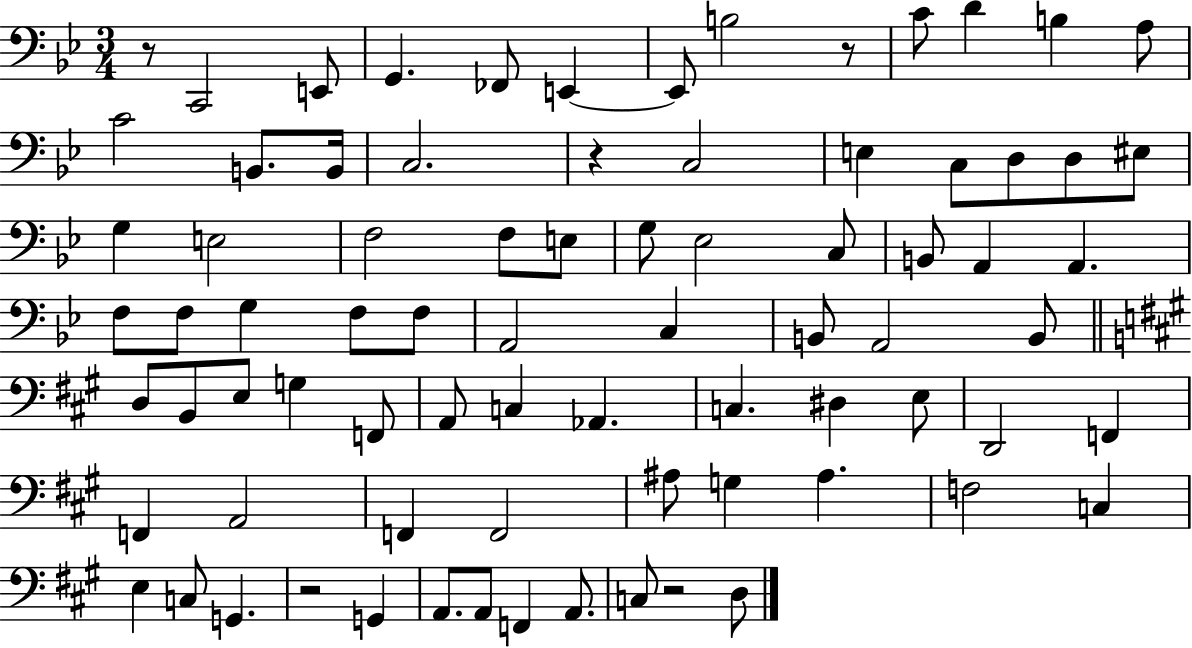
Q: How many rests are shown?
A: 5